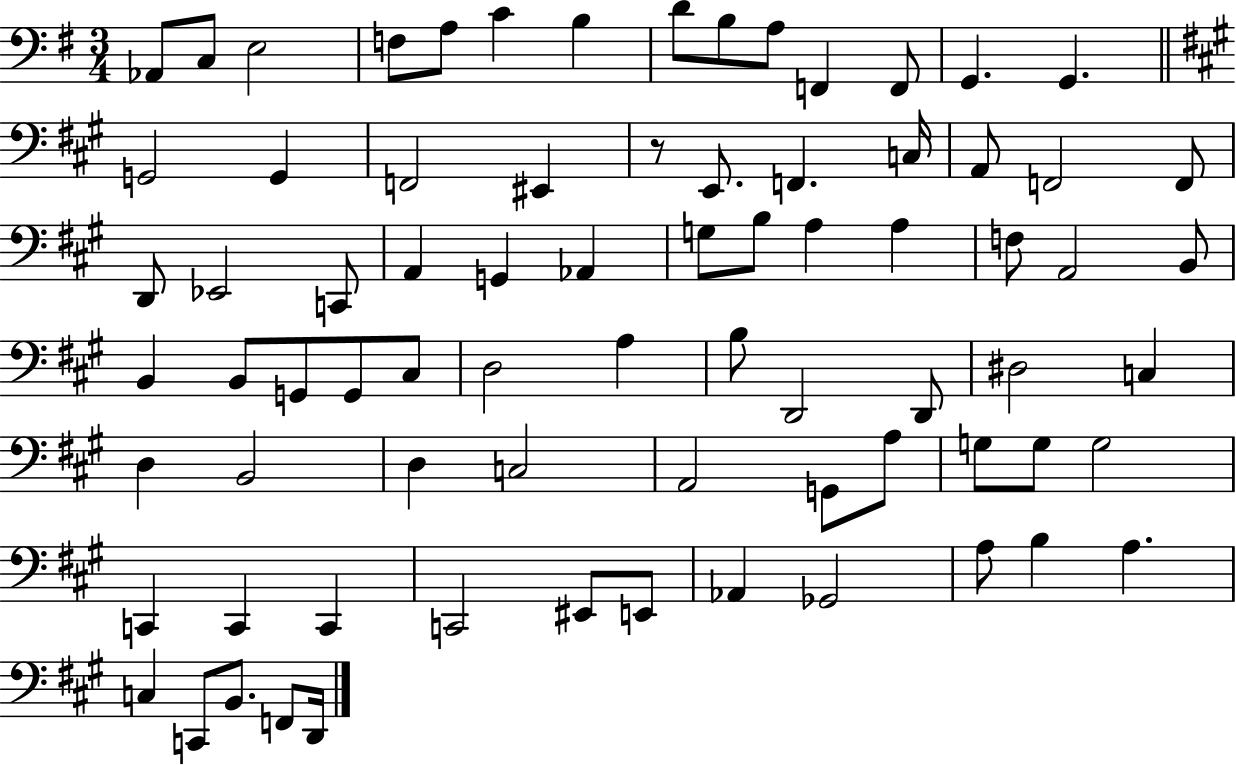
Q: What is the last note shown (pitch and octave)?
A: D2